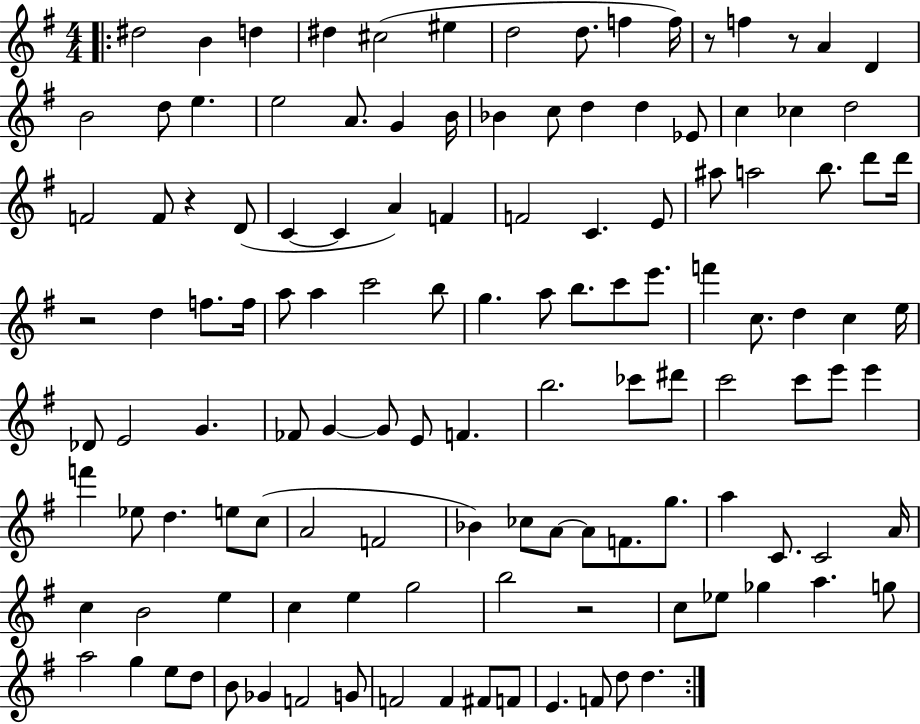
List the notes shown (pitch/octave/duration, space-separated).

D#5/h B4/q D5/q D#5/q C#5/h E#5/q D5/h D5/e. F5/q F5/s R/e F5/q R/e A4/q D4/q B4/h D5/e E5/q. E5/h A4/e. G4/q B4/s Bb4/q C5/e D5/q D5/q Eb4/e C5/q Cb5/q D5/h F4/h F4/e R/q D4/e C4/q C4/q A4/q F4/q F4/h C4/q. E4/e A#5/e A5/h B5/e. D6/e D6/s R/h D5/q F5/e. F5/s A5/e A5/q C6/h B5/e G5/q. A5/e B5/e. C6/e E6/e. F6/q C5/e. D5/q C5/q E5/s Db4/e E4/h G4/q. Fb4/e G4/q G4/e E4/e F4/q. B5/h. Cb6/e D#6/e C6/h C6/e E6/e E6/q F6/q Eb5/e D5/q. E5/e C5/e A4/h F4/h Bb4/q Cb5/e A4/e A4/e F4/e. G5/e. A5/q C4/e. C4/h A4/s C5/q B4/h E5/q C5/q E5/q G5/h B5/h R/h C5/e Eb5/e Gb5/q A5/q. G5/e A5/h G5/q E5/e D5/e B4/e Gb4/q F4/h G4/e F4/h F4/q F#4/e F4/e E4/q. F4/e D5/e D5/q.